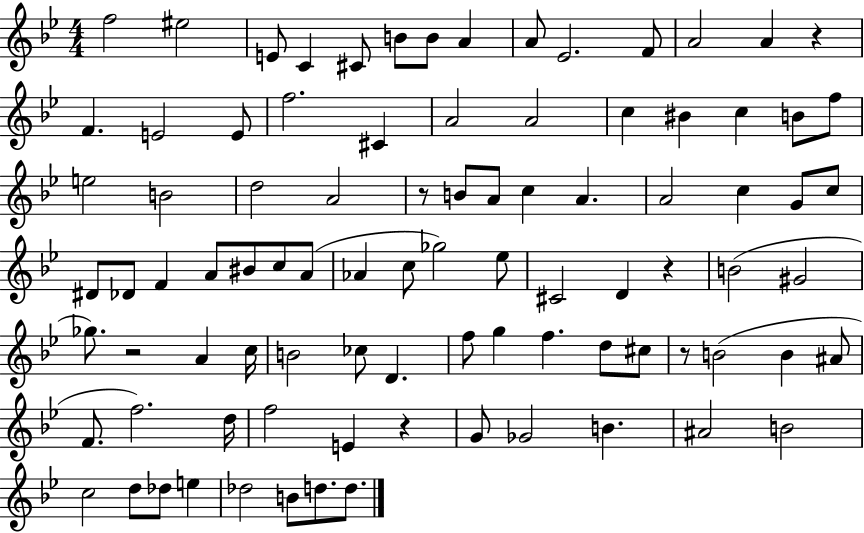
{
  \clef treble
  \numericTimeSignature
  \time 4/4
  \key bes \major
  f''2 eis''2 | e'8 c'4 cis'8 b'8 b'8 a'4 | a'8 ees'2. f'8 | a'2 a'4 r4 | \break f'4. e'2 e'8 | f''2. cis'4 | a'2 a'2 | c''4 bis'4 c''4 b'8 f''8 | \break e''2 b'2 | d''2 a'2 | r8 b'8 a'8 c''4 a'4. | a'2 c''4 g'8 c''8 | \break dis'8 des'8 f'4 a'8 bis'8 c''8 a'8( | aes'4 c''8 ges''2) ees''8 | cis'2 d'4 r4 | b'2( gis'2 | \break ges''8.) r2 a'4 c''16 | b'2 ces''8 d'4. | f''8 g''4 f''4. d''8 cis''8 | r8 b'2( b'4 ais'8 | \break f'8. f''2.) d''16 | f''2 e'4 r4 | g'8 ges'2 b'4. | ais'2 b'2 | \break c''2 d''8 des''8 e''4 | des''2 b'8 d''8. d''8. | \bar "|."
}